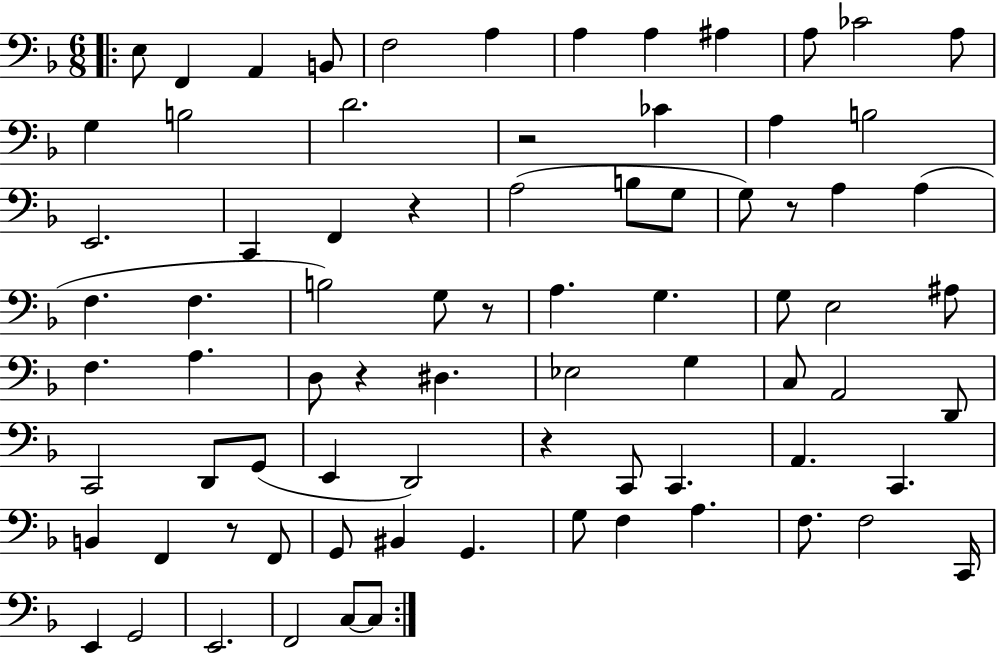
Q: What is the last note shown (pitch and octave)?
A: C3